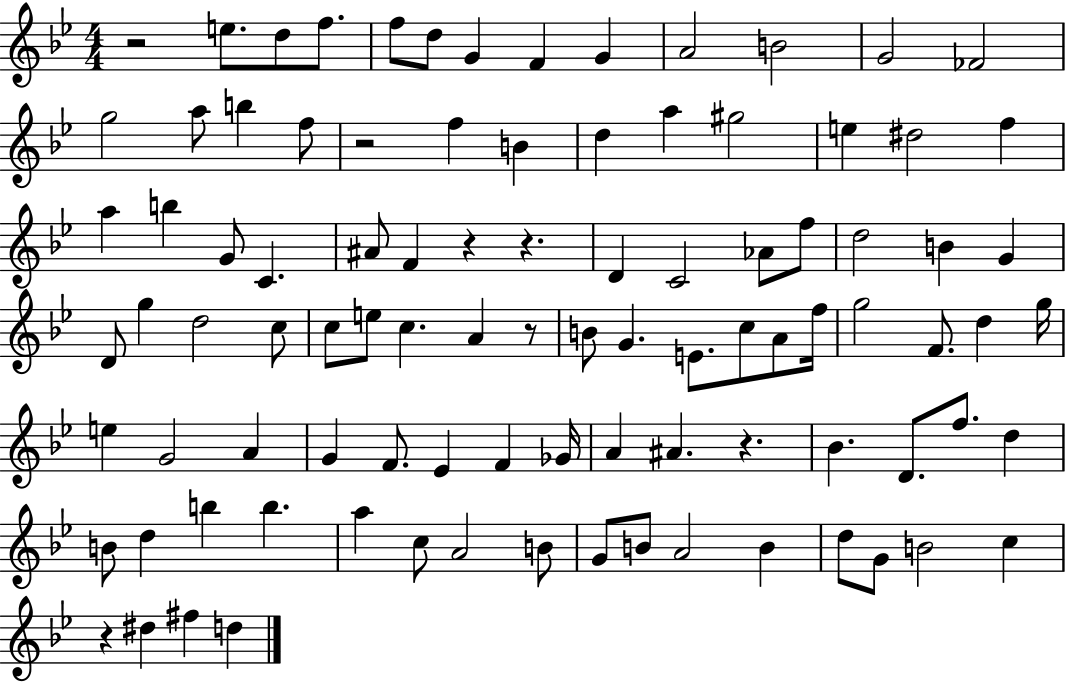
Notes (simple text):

R/h E5/e. D5/e F5/e. F5/e D5/e G4/q F4/q G4/q A4/h B4/h G4/h Fb4/h G5/h A5/e B5/q F5/e R/h F5/q B4/q D5/q A5/q G#5/h E5/q D#5/h F5/q A5/q B5/q G4/e C4/q. A#4/e F4/q R/q R/q. D4/q C4/h Ab4/e F5/e D5/h B4/q G4/q D4/e G5/q D5/h C5/e C5/e E5/e C5/q. A4/q R/e B4/e G4/q. E4/e. C5/e A4/e F5/s G5/h F4/e. D5/q G5/s E5/q G4/h A4/q G4/q F4/e. Eb4/q F4/q Gb4/s A4/q A#4/q. R/q. Bb4/q. D4/e. F5/e. D5/q B4/e D5/q B5/q B5/q. A5/q C5/e A4/h B4/e G4/e B4/e A4/h B4/q D5/e G4/e B4/h C5/q R/q D#5/q F#5/q D5/q